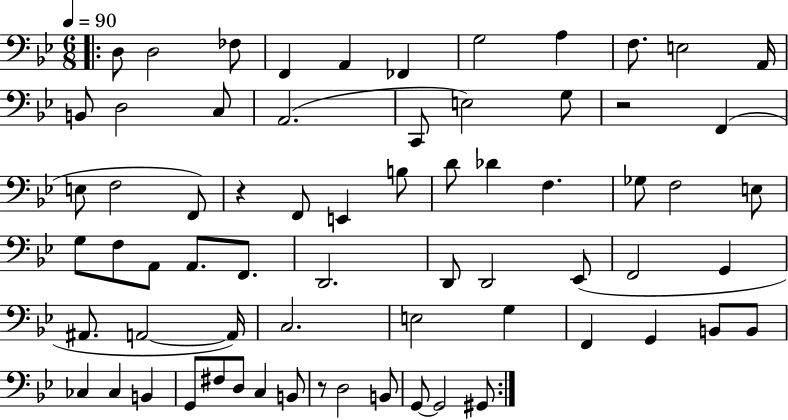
X:1
T:
M:6/8
L:1/8
Q:1/4=90
K:Bb clef=bass
|: D, D,4 _F, | F,,2 A,,2 _F,,2 | G,4 A,2 | F,3/2 =E,4 A,,/2 |
=B,, D,4 C, | (A,,6 | C,, =E,4) G, | z4 (F,,2 |
=E, F,4 F,,) | z2 F,, =E,,2 =B, | D _D2 F,3 | _G, F,4 =E, |
G, F, A,, A,,3/2 F,,3/2 | D,,6 | D,, D,,4 (E,, | F,,4 G,,2 |
^A,,3/2 =A,,4- =A,,/2) | C,6 | =E,4 G,2 | F,,2 G,,2 =B,, =B,, |
_C,2 _C,2 =B,,2 | G,, ^F, D, C,2 =B,, | z D,4 =B,, | G,,- G,,4 ^G,, :|